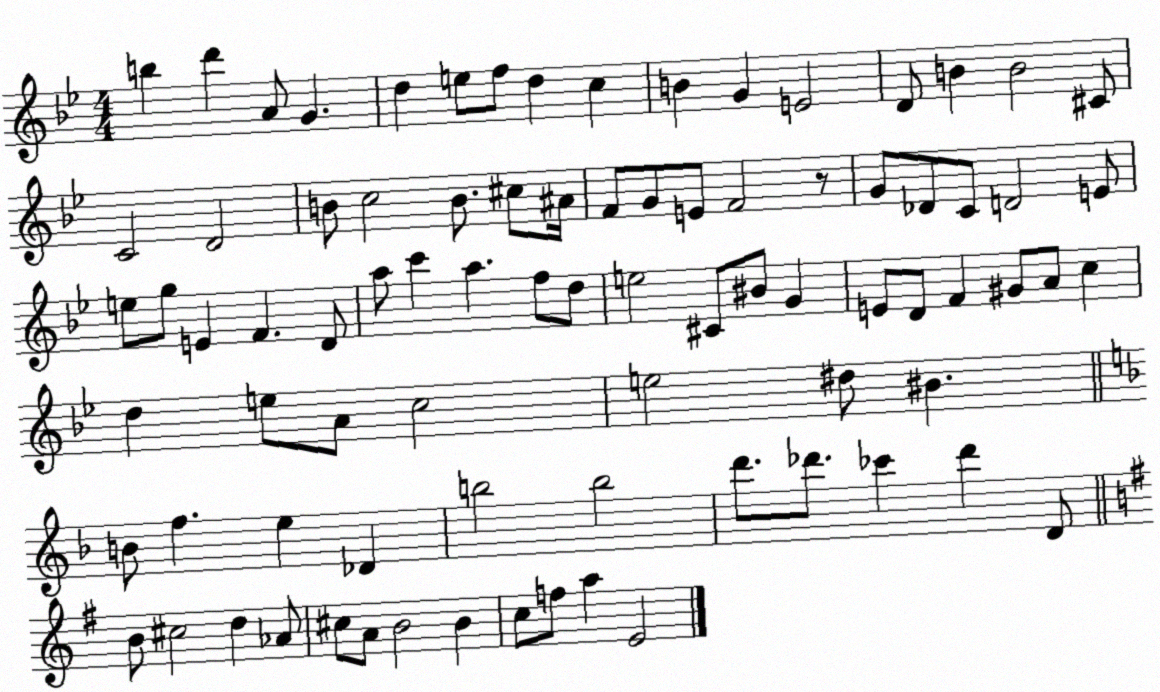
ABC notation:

X:1
T:
M:4/4
L:1/8
K:Bb
=b2 d'2 A G3 | d2 =e f d2 c2 | =B2 G2 =E4 | D =B2 =B4 ^C |
C4 D4 | =B c4 =B3/2 ^c ^A/2 | F G =E F4 z | G _D C =D4 =E |
=e g =E2 F3 D | a c'2 a3 f d | =e4 ^C ^B G2 | =E D F2 ^G A c2 |
d2 =e A c4 | =e4 ^d ^B3 ||
K:Dm
=B f3 e2 _D2 | =b4 =b4 | d'3/2 _d'3/2 _c'2 _d'2 =D ||
K:G
B ^c4 d2 _A | ^c A B4 B2 | c =f a2 E4 |]